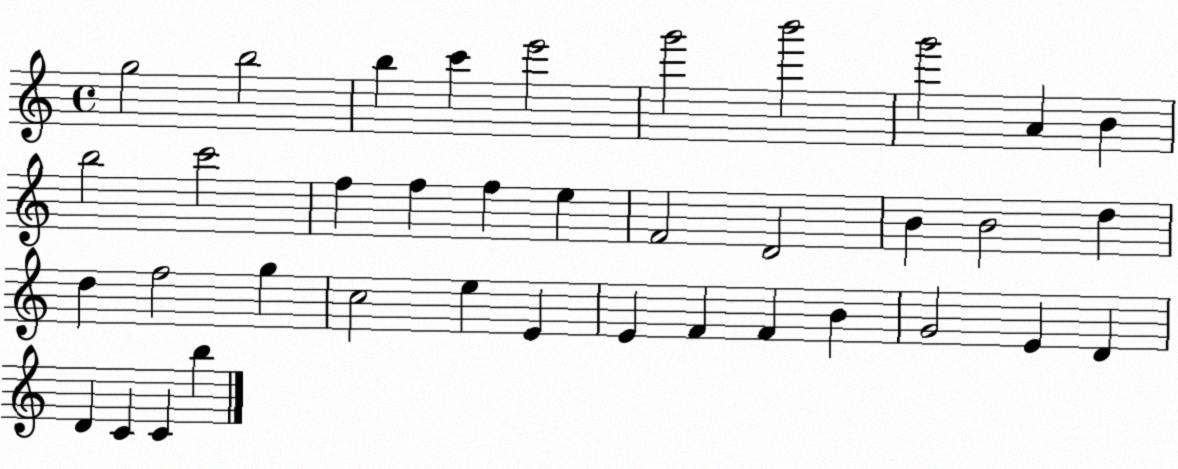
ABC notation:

X:1
T:
M:C
L:1/8
K:C
g4 b4 | b2 c'2 e'4 | g'4 b'4 | g'4 A2 B2 |
b4 c'4 | f2 f2 f2 e2 | F4 D4 | B2 B4 d2 |
d2 f4 g2 | c4 e2 E2 | E2 F2 F2 B2 | G4 E2 D2 |
D2 C2 C2 b2 |]